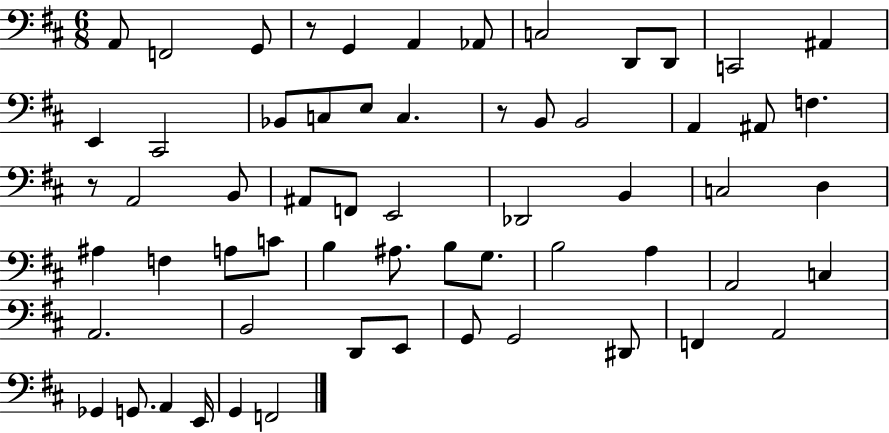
X:1
T:
M:6/8
L:1/8
K:D clef=bass
A,, =F,,4 G,, | z G,,2 A,,2 _A,, | =C,4 D,, D,, | =C,,4 ^A,,2 |
E,,2 C,,4 | _B,, =C, E, =C,3 | z B,, B,,4 | A,,2 ^A,, =F,3 |
z A,,4 B,, | ^A,, =F,, E,,4 | _D,,4 B,,2 | =C,4 D,2 |
^A,2 =F,2 =A, =C | B,2 ^A,3/2 B, G,3/2 | B,4 A,2 | A,,4 =C,2 |
A,,6 | B,,4 D,, E,, | G,, G,,4 ^D,, | =F,,2 A,,4 |
_G,,2 =G,,3/2 A,,2 E,,/2 | G,,2 =F,,4 |]